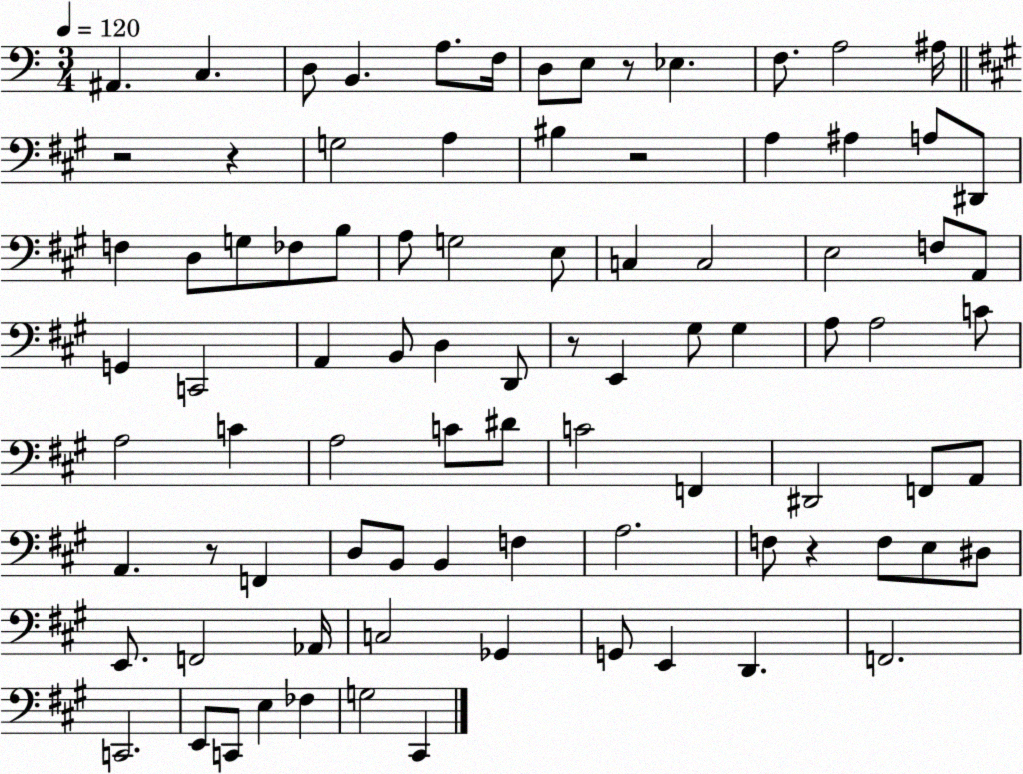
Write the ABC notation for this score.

X:1
T:
M:3/4
L:1/8
Q:1/4=120
K:C clef=bass
^A,,3 C,3 | D, B,,3 A,3/2 F,/2 | D, E, z _E,3 | F,3/2 A,4 ^A,/2 ||
K:A clef=bass
z4 z2 | =G,4 A,2 | ^B,2 z4 | A,2 ^A,2 =A, ^D,, |
=F,2 D, =G, _F, B, | A, =G,4 E, | =C,2 =C,4 | E,4 =F, A,, |
=G,,2 =C,,4 | A,,2 B,, D,2 D,, | z E,,2 G, G,2 | A, A,4 =C |
A,4 =C2 | A,4 =C ^D | =C4 =F,,2 | ^D,,4 =F,, A,, |
A,,3 z =F,,2 | D, B,, B,,2 =F,2 | A,6 | =F, z2 =F, E, ^D, |
E,,3/2 =F,,4 _A,,/2 | =C,4 _G,,2 | =G,, E,,2 D,,3 | =F,,6 |
=C,,6 | E,, =C,, E,2 _F,2 | =G,4 C,,2 |]